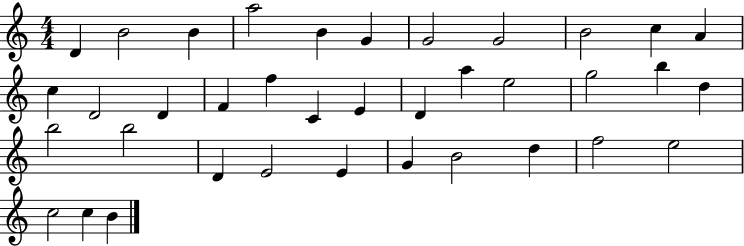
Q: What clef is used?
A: treble